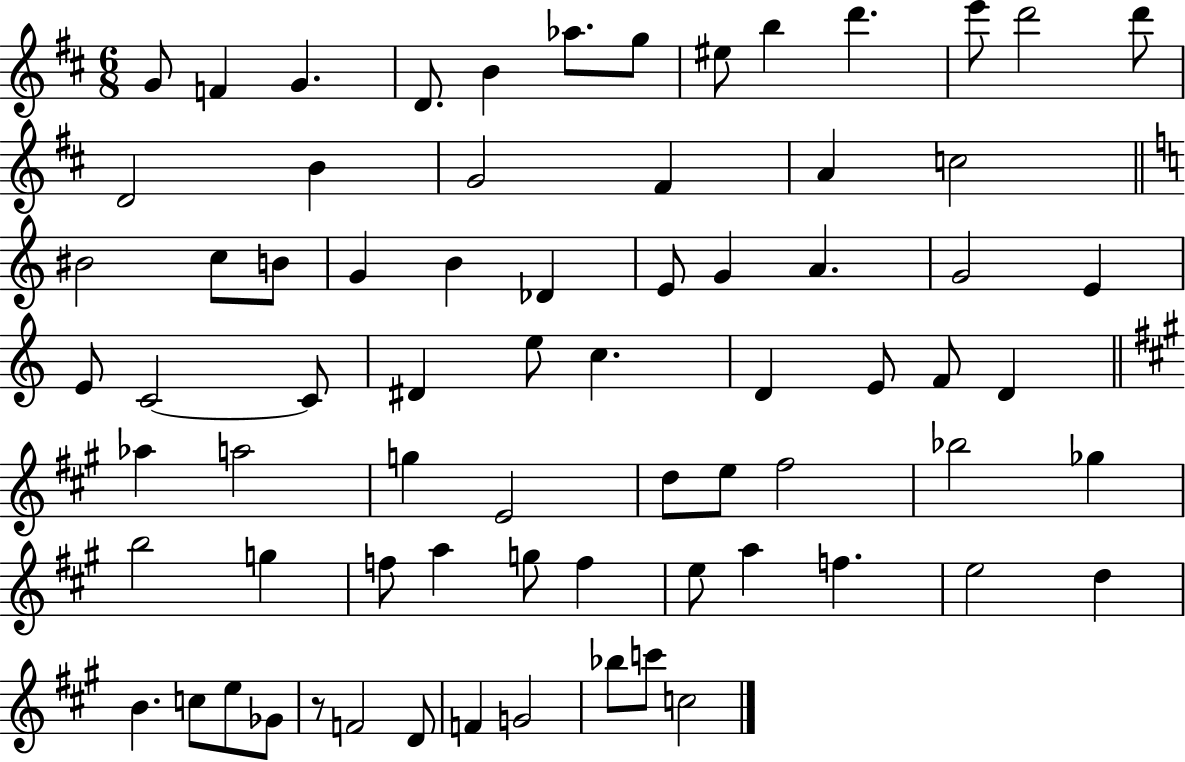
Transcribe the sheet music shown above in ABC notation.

X:1
T:
M:6/8
L:1/8
K:D
G =F2 G3 | D3/2 B2 _a3/2 g | ^e b2 d'3 | e' d'4 d' |
D4 B2 | G4 F2 | A2 =c4 ||
K:C
^B4 c =B | G2 B2 _D2 | E G2 A3 | G4 E2 |
E C4- C | ^D2 e c3 | D2 E F D2 ||
K:A
_a2 =a4 | =g2 E4 | d e f4 | _b4 _g2 |
b4 =g2 | =f a2 =g =f2 | e a2 =f3 | e4 d2 |
B3 =c e _G | z =F4 D | =F2 =G4 | _b =c' =c4 |]